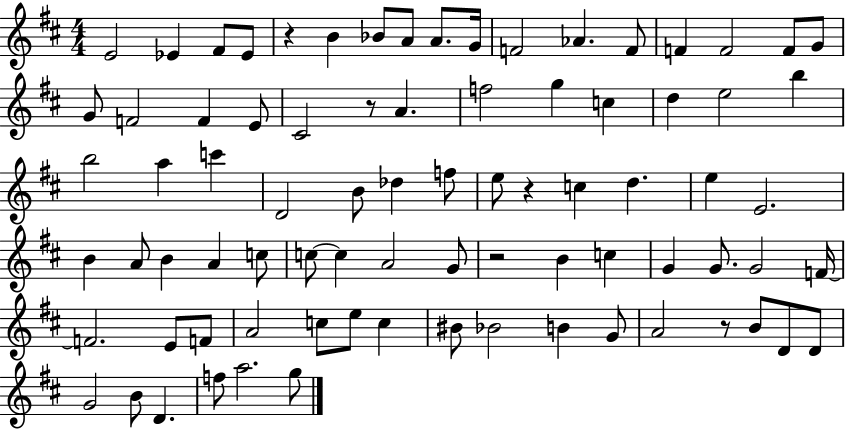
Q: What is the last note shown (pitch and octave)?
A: G5